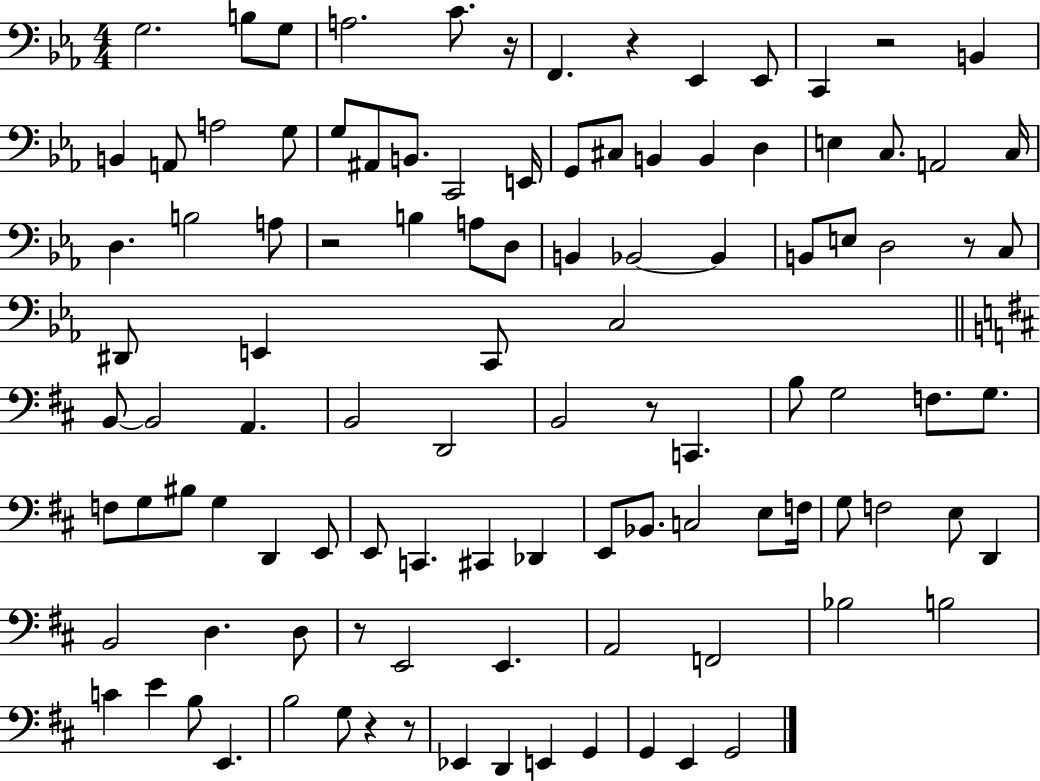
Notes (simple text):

G3/h. B3/e G3/e A3/h. C4/e. R/s F2/q. R/q Eb2/q Eb2/e C2/q R/h B2/q B2/q A2/e A3/h G3/e G3/e A#2/e B2/e. C2/h E2/s G2/e C#3/e B2/q B2/q D3/q E3/q C3/e. A2/h C3/s D3/q. B3/h A3/e R/h B3/q A3/e D3/e B2/q Bb2/h Bb2/q B2/e E3/e D3/h R/e C3/e D#2/e E2/q C2/e C3/h B2/e B2/h A2/q. B2/h D2/h B2/h R/e C2/q. B3/e G3/h F3/e. G3/e. F3/e G3/e B#3/e G3/q D2/q E2/e E2/e C2/q. C#2/q Db2/q E2/e Bb2/e. C3/h E3/e F3/s G3/e F3/h E3/e D2/q B2/h D3/q. D3/e R/e E2/h E2/q. A2/h F2/h Bb3/h B3/h C4/q E4/q B3/e E2/q. B3/h G3/e R/q R/e Eb2/q D2/q E2/q G2/q G2/q E2/q G2/h